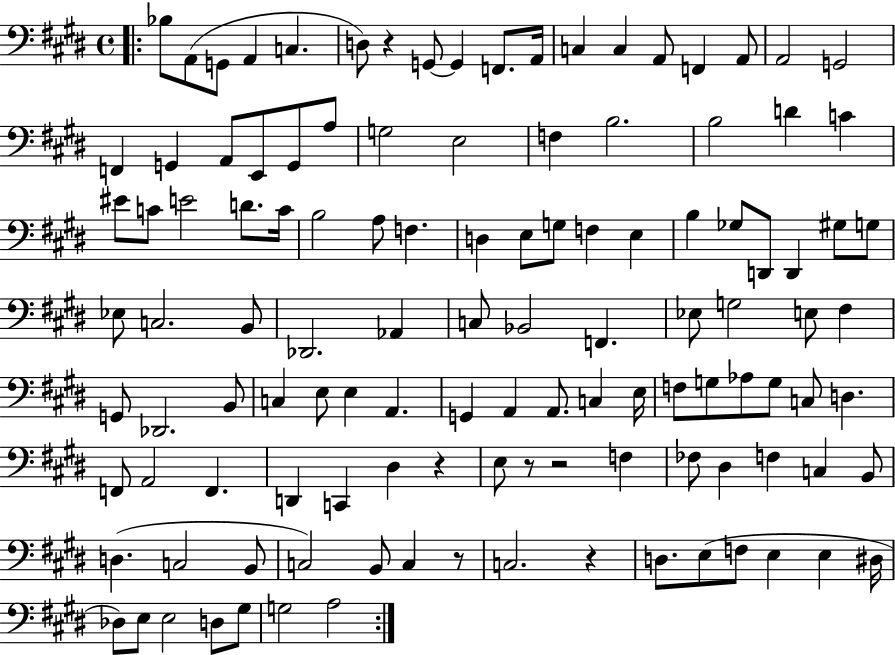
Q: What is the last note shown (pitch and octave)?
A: A3